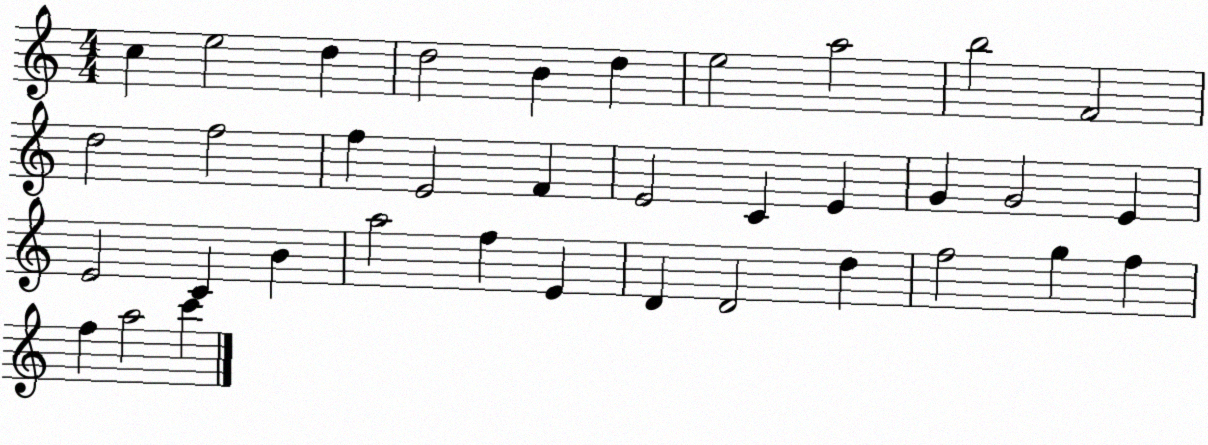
X:1
T:
M:4/4
L:1/8
K:C
c2 e4 d2 | d4 B2 d2 | e4 a4 | b4 F4 |
d4 f4 | f2 E4 F2 | E4 C2 E2 | G2 G4 E2 |
E4 C2 B2 | a4 f2 E2 | D2 D4 d2 | f4 g2 f2 |
f2 a4 c'2 |]